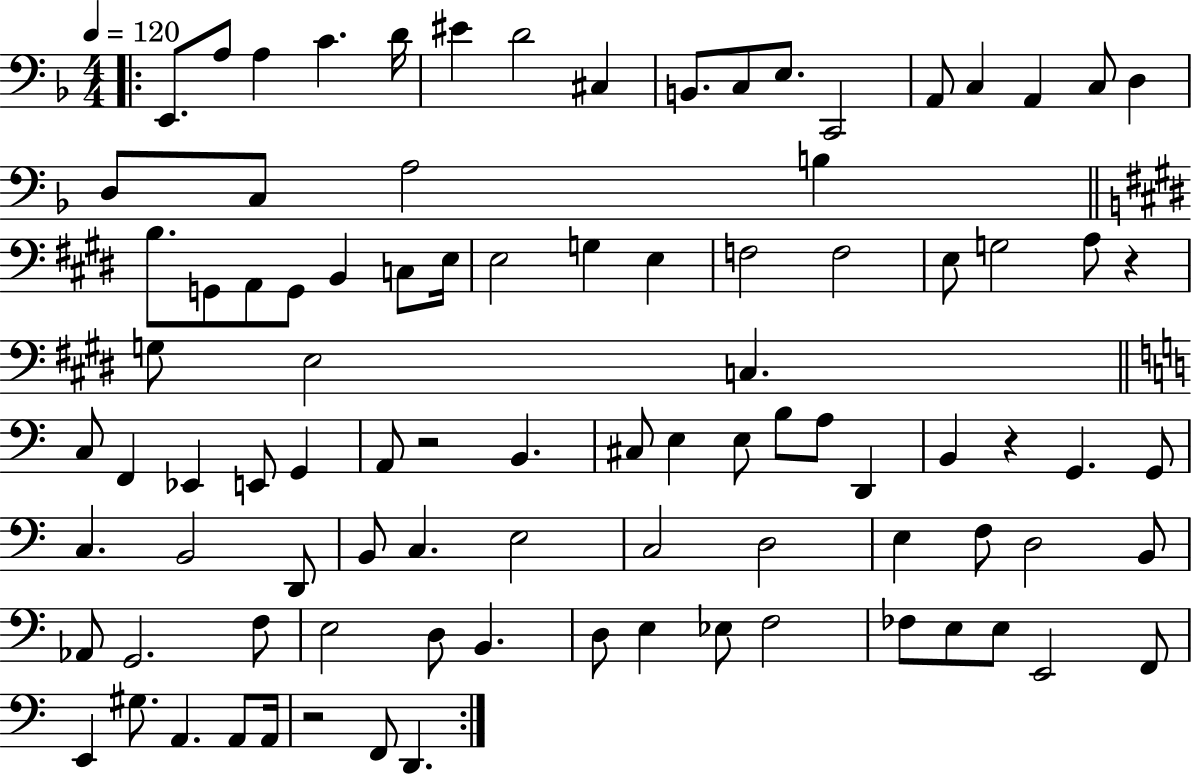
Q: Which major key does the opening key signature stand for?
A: F major